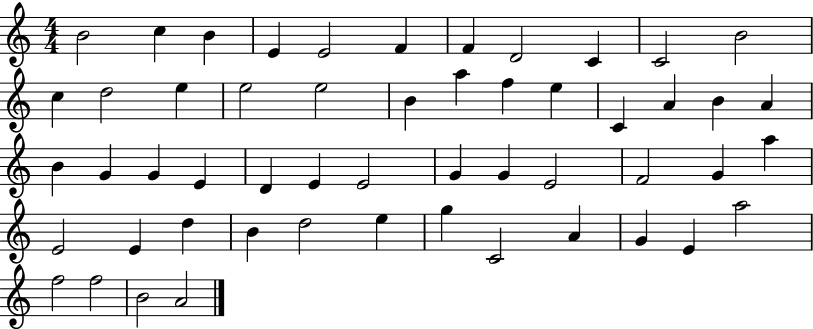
B4/h C5/q B4/q E4/q E4/h F4/q F4/q D4/h C4/q C4/h B4/h C5/q D5/h E5/q E5/h E5/h B4/q A5/q F5/q E5/q C4/q A4/q B4/q A4/q B4/q G4/q G4/q E4/q D4/q E4/q E4/h G4/q G4/q E4/h F4/h G4/q A5/q E4/h E4/q D5/q B4/q D5/h E5/q G5/q C4/h A4/q G4/q E4/q A5/h F5/h F5/h B4/h A4/h